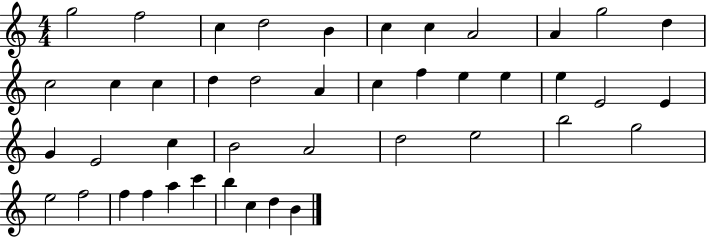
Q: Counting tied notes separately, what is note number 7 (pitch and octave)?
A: C5